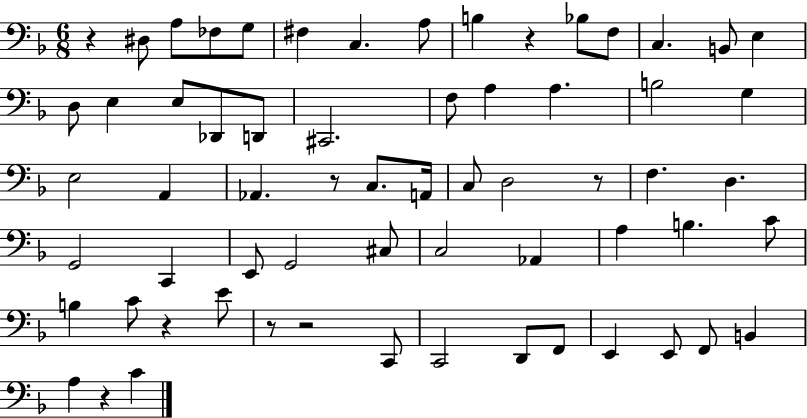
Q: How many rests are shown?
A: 8